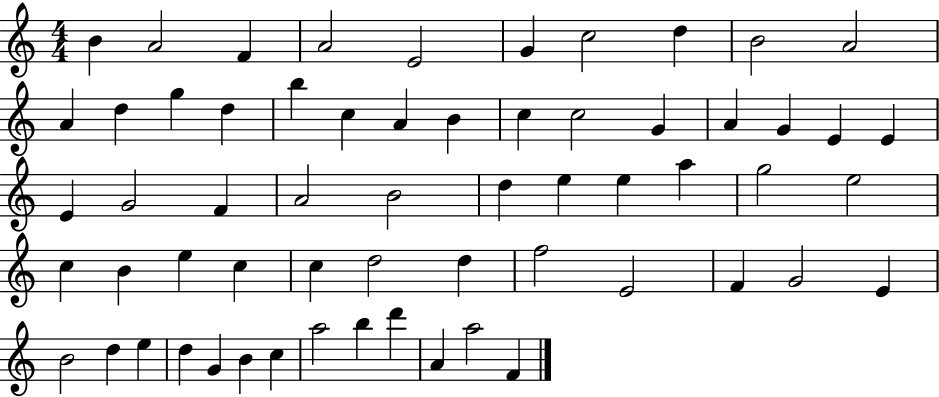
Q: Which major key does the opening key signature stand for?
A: C major